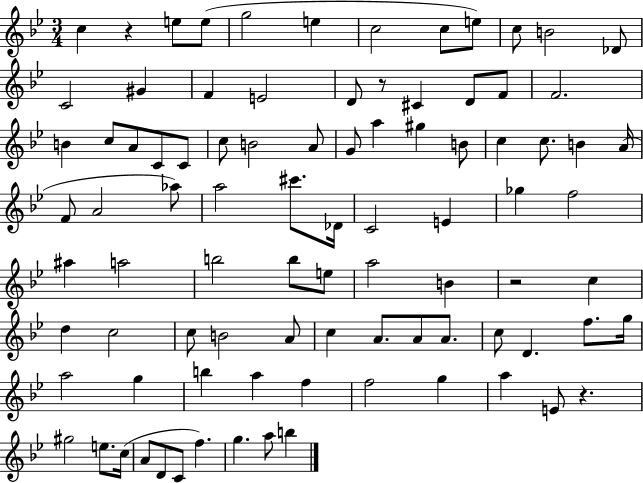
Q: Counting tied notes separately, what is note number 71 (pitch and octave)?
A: A5